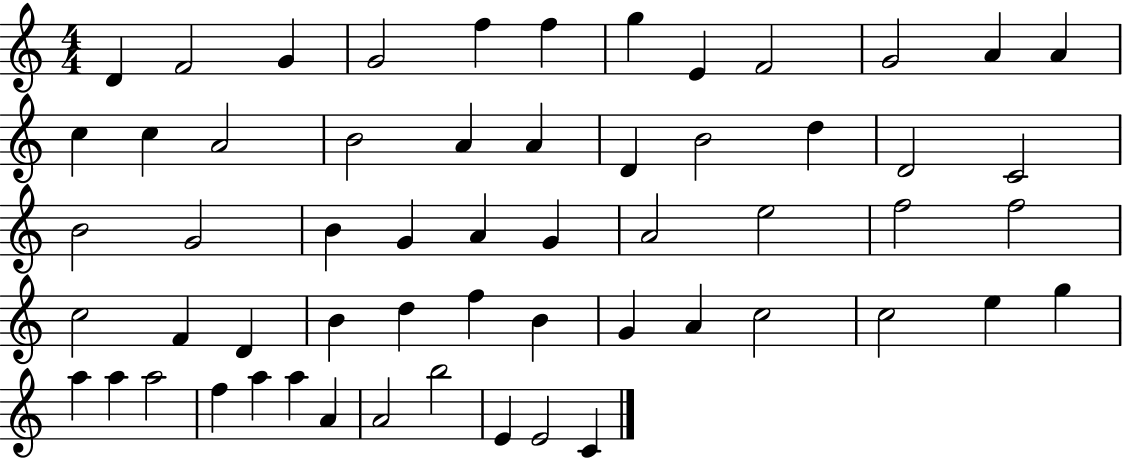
D4/q F4/h G4/q G4/h F5/q F5/q G5/q E4/q F4/h G4/h A4/q A4/q C5/q C5/q A4/h B4/h A4/q A4/q D4/q B4/h D5/q D4/h C4/h B4/h G4/h B4/q G4/q A4/q G4/q A4/h E5/h F5/h F5/h C5/h F4/q D4/q B4/q D5/q F5/q B4/q G4/q A4/q C5/h C5/h E5/q G5/q A5/q A5/q A5/h F5/q A5/q A5/q A4/q A4/h B5/h E4/q E4/h C4/q